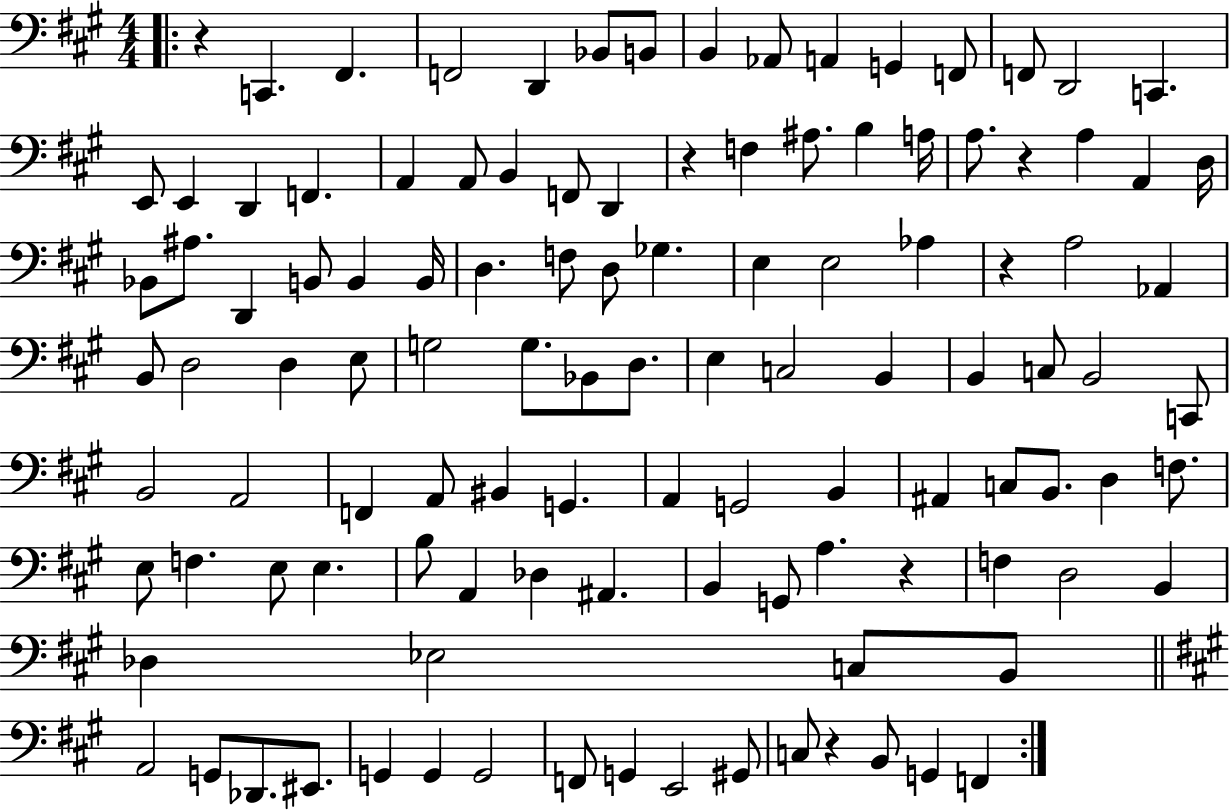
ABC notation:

X:1
T:
M:4/4
L:1/8
K:A clef=bass
|: z2 =C,,3 F,,3 | =F,,4 D,,2 _B,, =B,, | B,,2 _A,, =A,,2 =G,,2 =F,, | =F,, D,,4 =C,,3 |
E,, E,,2 D,,2 =F,,3 | A,,2 A,, B,,2 =F,, D,,2 | z2 =F,2 ^A,3/2 B,2 =A,/2 | A,3/2 z2 A,2 A,,2 D,/2 |
_B,, ^A,3/2 D,,2 =B,, =B,,2 =B,,/2 | D,3 =F, D, _G,3 | E,2 E,4 _A,2 | z2 A,4 _A,,2 |
B,, D,4 D,2 E, | =G,4 =G,3/2 _B,, D,3/2 | E,2 =C,4 B,,2 | B,,2 =C, B,,4 =C,, |
B,,4 A,,4 | =F,,2 A,, ^B,,2 =G,,3 | A,,2 =G,,4 B,,2 | ^A,,2 =C, B,,3/2 D,2 =F,3/2 |
E, =F,3 E, E,3 | B, A,,2 _D,2 ^A,,3 | B,,2 =G,, A,3 z2 | =F,2 D,4 B,,2 |
_D,2 _E,4 =C, B,, ||
K:A clef=bass
A,,4 =G,, _D,,3/2 ^E,,3/2 | =G,,2 =G,,2 =G,,4 | =F,, =G,,2 E,,4 ^G,, | =C, z2 B,, =G,,2 =F,,2 :|